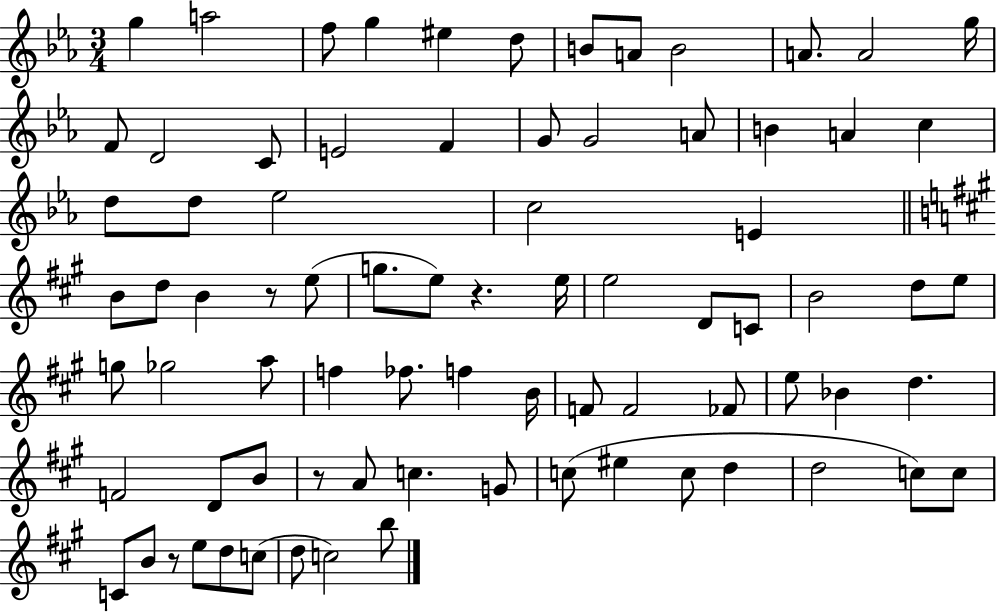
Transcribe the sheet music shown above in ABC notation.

X:1
T:
M:3/4
L:1/8
K:Eb
g2 =a4 | f g2 ^e2 d | =B =A =B4 | =A3/2 =A4 g/2 |
F D4 C | =E4 F2 | G G4 =A | =B2 =A2 c2 |
d d e4 | c4 =E2 ||
K:A
B d B2 z (e | =g3/2 e) z3 e/2 | e4 D =C | B4 d e |
=g _g4 a | =f2 _f3/2 =f2 B/2 | =F =F4 _F | e _B2 d3 |
=F4 D B | z A =c3 =G | (=c ^e2 =c d2 | d4 =c) =c |
=C B z e d (=c | d =c4) b |]